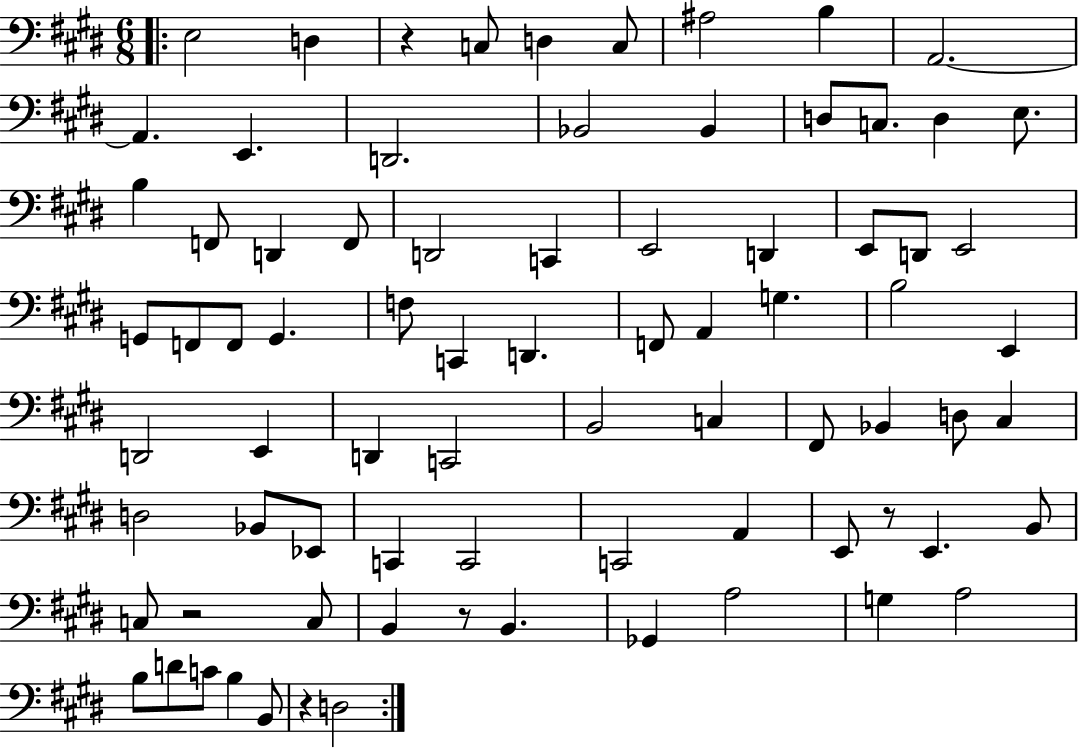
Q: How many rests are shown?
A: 5